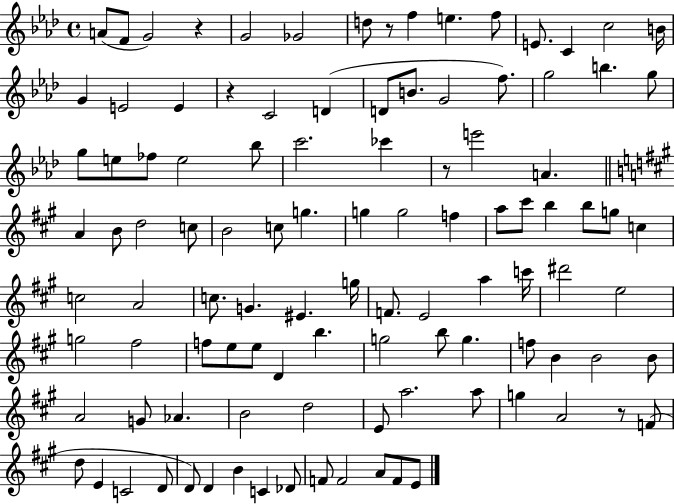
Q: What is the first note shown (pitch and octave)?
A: A4